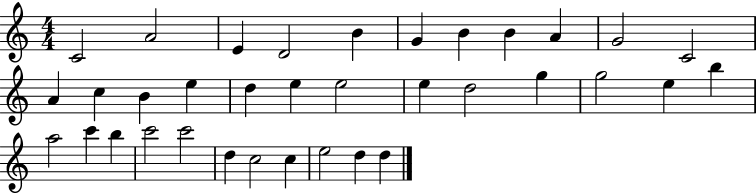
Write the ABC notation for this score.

X:1
T:
M:4/4
L:1/8
K:C
C4 A4 | E2 D4 B2 | G2 B2 B2 A2 | G4 C4 |
A2 c2 B2 e2 | d2 e2 e4 | e2 d4 g2 | g4 e2 b2 |
a4 c'2 b2 | c'4 c'4 | d2 c4 c2 | e4 d2 d2 |]